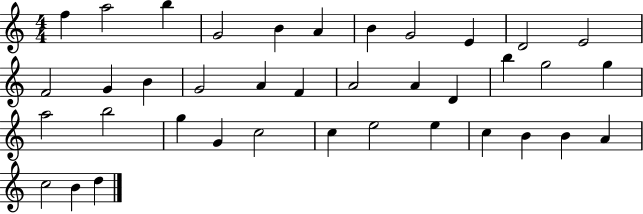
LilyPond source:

{
  \clef treble
  \numericTimeSignature
  \time 4/4
  \key c \major
  f''4 a''2 b''4 | g'2 b'4 a'4 | b'4 g'2 e'4 | d'2 e'2 | \break f'2 g'4 b'4 | g'2 a'4 f'4 | a'2 a'4 d'4 | b''4 g''2 g''4 | \break a''2 b''2 | g''4 g'4 c''2 | c''4 e''2 e''4 | c''4 b'4 b'4 a'4 | \break c''2 b'4 d''4 | \bar "|."
}